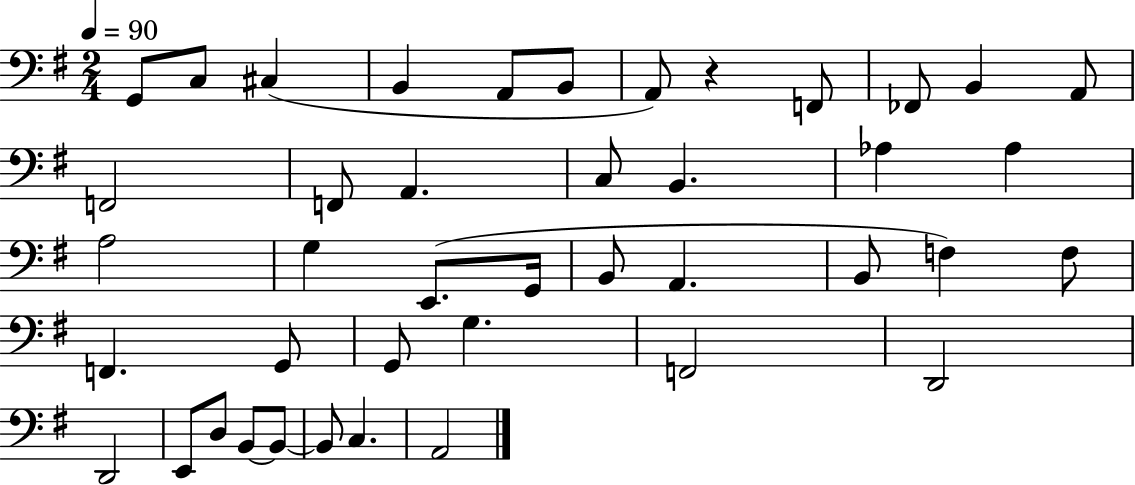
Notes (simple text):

G2/e C3/e C#3/q B2/q A2/e B2/e A2/e R/q F2/e Fb2/e B2/q A2/e F2/h F2/e A2/q. C3/e B2/q. Ab3/q Ab3/q A3/h G3/q E2/e. G2/s B2/e A2/q. B2/e F3/q F3/e F2/q. G2/e G2/e G3/q. F2/h D2/h D2/h E2/e D3/e B2/e B2/e B2/e C3/q. A2/h